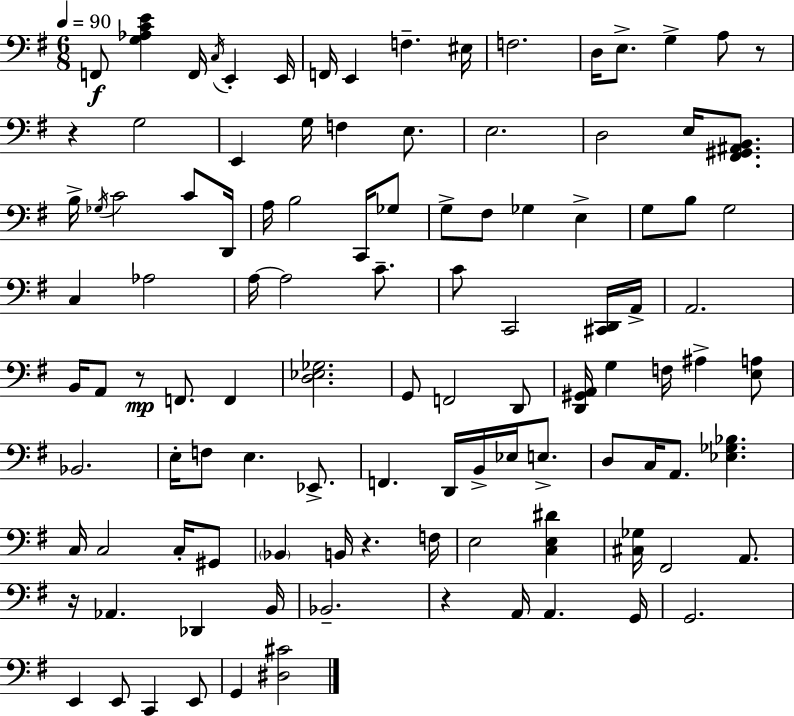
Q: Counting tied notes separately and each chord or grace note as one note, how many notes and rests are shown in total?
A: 109